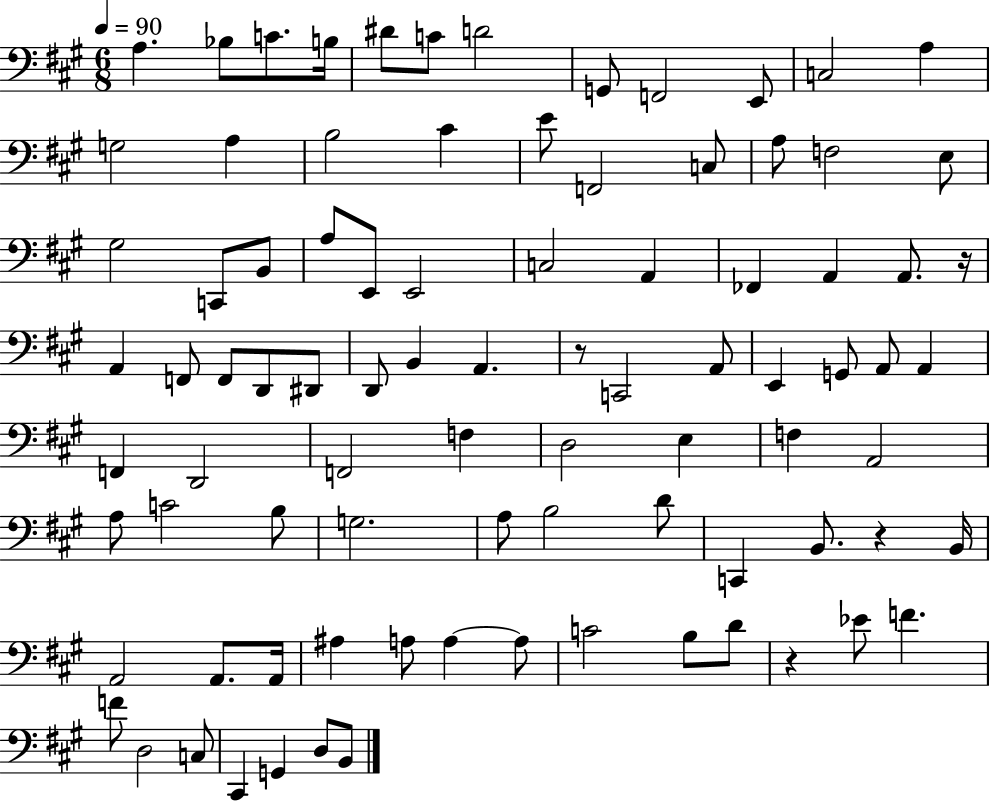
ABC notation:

X:1
T:
M:6/8
L:1/8
Q:1/4=90
K:A clef=bass
A,3 _B, =C3/2 =B,/2 | ^D =C =D4 | =G,, =F,,4 E,, | =C,4 A,2 |
=G,4 A,2 | B,4 C2 | E =F,,4 =C, | A, =F,4 E, |
G,4 =C,, B,, | A, E,, E,,4 | =C,4 A,,2 | _F,,2 A,,2 A,,3/2 z/2 |
A,,2 =F,, =F,, D,, ^D,, | D,, B,,2 A,,3 | z =C,,4 A,, | E,,2 =G,, A,, A,,2 |
=F,,2 D,,4 | =F,,4 =F,2 | D,4 E,2 | =F,2 A,,4 |
A, =C4 B, | =G,6 | A, B,4 D | =C,,2 B,,3/2 z2 B,,/2 |
A,,4 A,,3/2 A,,/2 | ^A,2 =A, =A,2- =A, | =C4 B, D | z2 _E =F3 |
=F D,4 =C, | C,,2 =G,,2 D, B,, |]